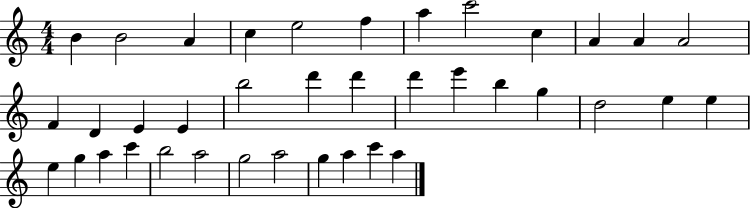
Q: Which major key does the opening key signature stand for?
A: C major